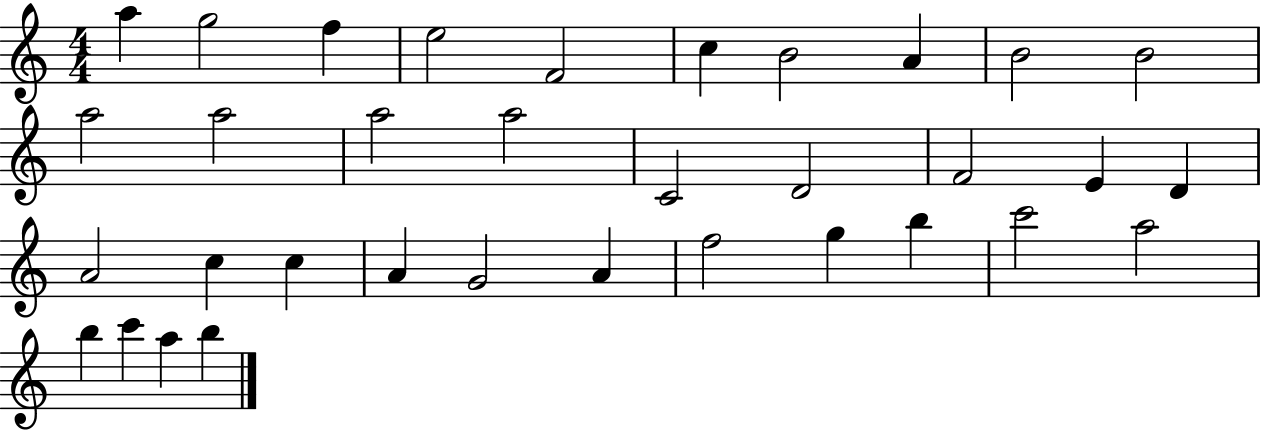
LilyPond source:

{
  \clef treble
  \numericTimeSignature
  \time 4/4
  \key c \major
  a''4 g''2 f''4 | e''2 f'2 | c''4 b'2 a'4 | b'2 b'2 | \break a''2 a''2 | a''2 a''2 | c'2 d'2 | f'2 e'4 d'4 | \break a'2 c''4 c''4 | a'4 g'2 a'4 | f''2 g''4 b''4 | c'''2 a''2 | \break b''4 c'''4 a''4 b''4 | \bar "|."
}